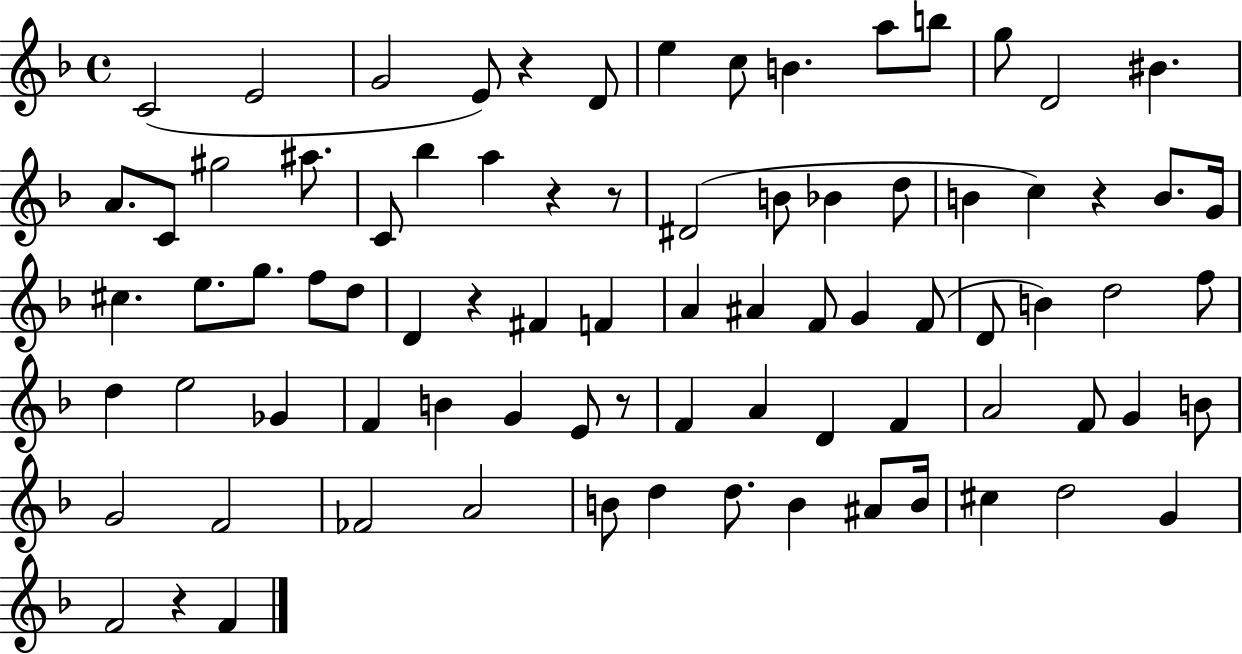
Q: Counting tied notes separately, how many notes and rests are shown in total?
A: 82